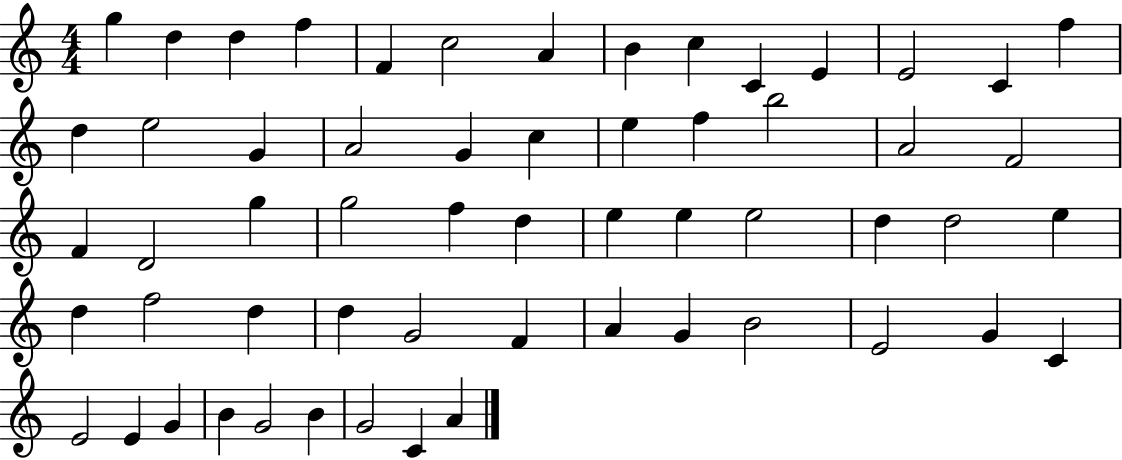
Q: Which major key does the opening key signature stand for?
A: C major